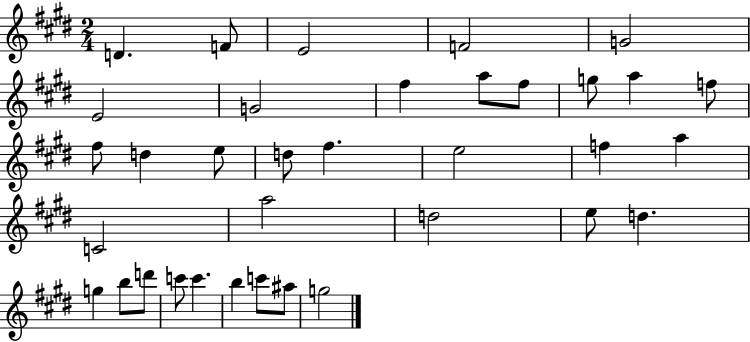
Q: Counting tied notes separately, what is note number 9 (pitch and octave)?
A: A5